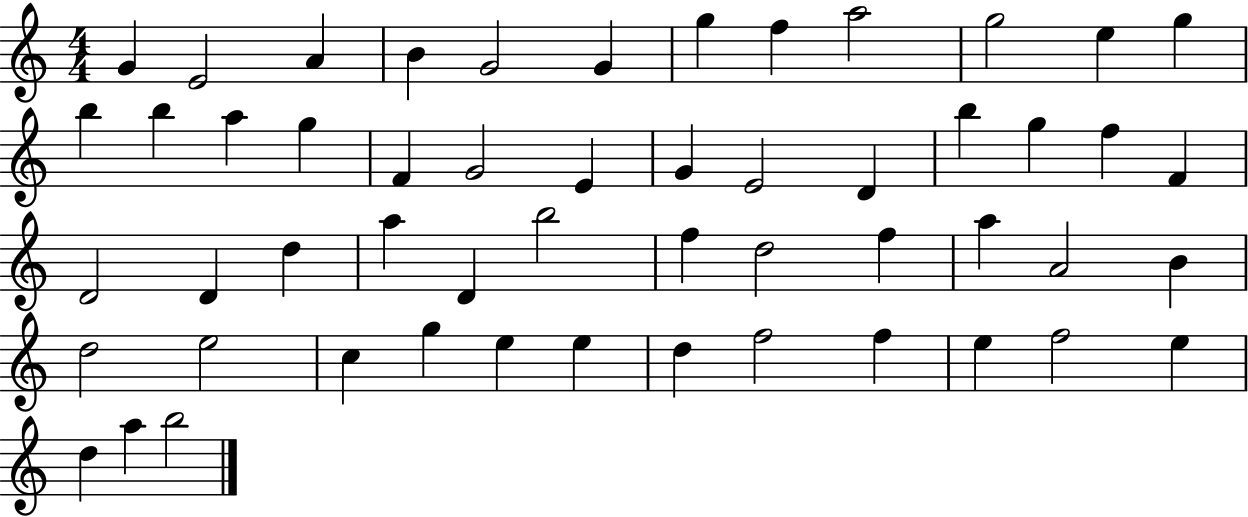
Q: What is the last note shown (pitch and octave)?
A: B5